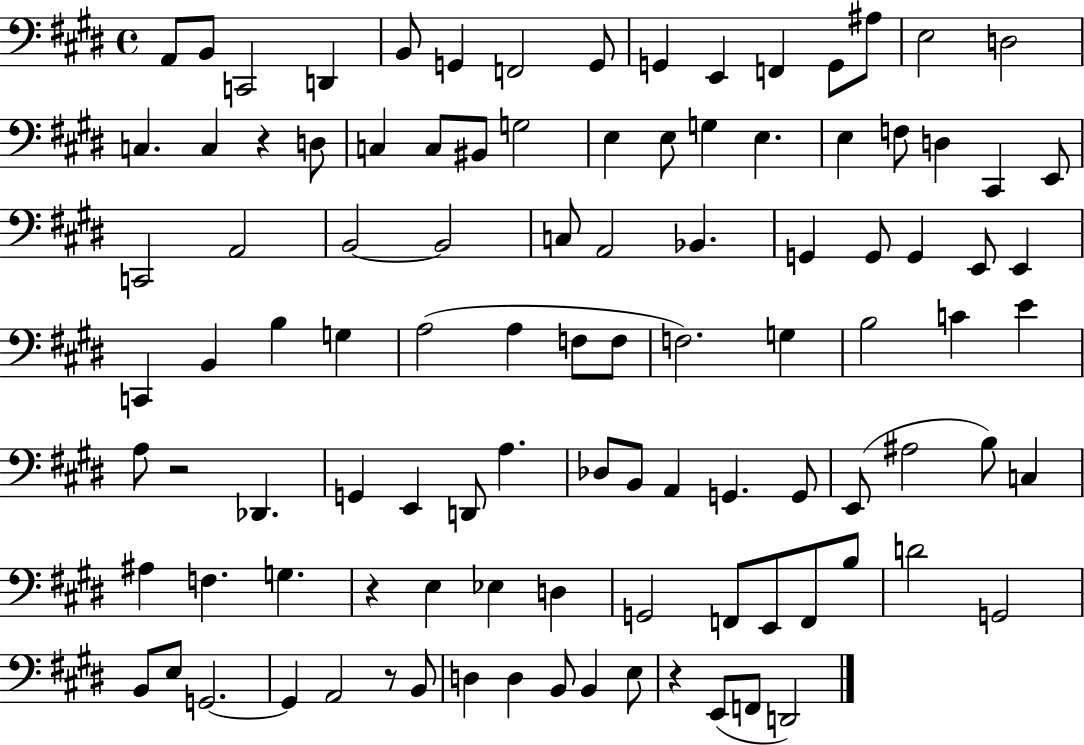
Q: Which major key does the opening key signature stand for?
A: E major